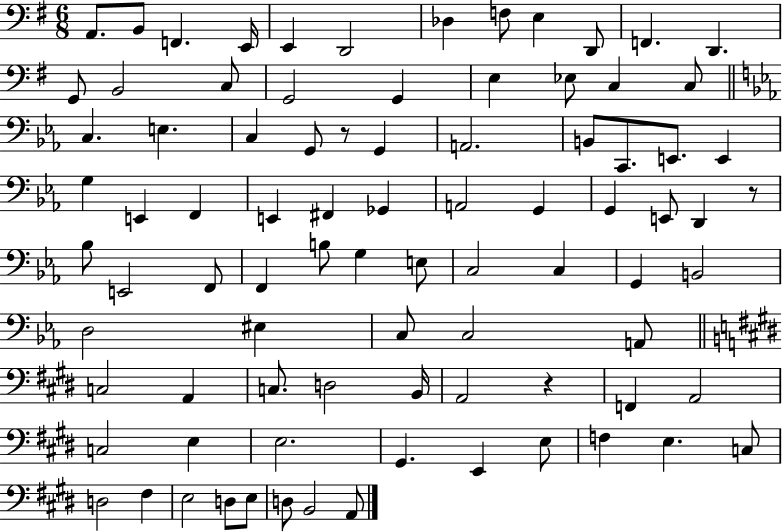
X:1
T:
M:6/8
L:1/8
K:G clef=bass
A,,3/2 B,, =F,,3 E,,/2 | E,,2 D,,4 | _D,2 =F, E,2 =D,, | =F,,3 D,,3 |
G,, B,,4 C, | G,,4 G,,2 | E,2 _E, C,2 C, ||
K:Eb clef=bass
C,3 =E,3 | C,2 G,, z G,,2 | =A,,6 | =B,, C,,3/2 =E,,3/2 =E,,2 |
G,2 =E,,2 F,,2 | =E,,2 ^F,,2 _G,,2 | =A,,4 G,,2 | G,,2 =E,, D,,2 z |
B, =E,,4 F,, | F,,2 =B, G,2 =E, | C,4 C,2 | G,,2 =B,,4 |
D,4 ^E,2 | C, C,4 =A,, ||
K:E clef=bass
=C,4 A,,2 | =C,3/2 =D,4 B,,/2 | A,,4 z2 | =F,,2 A,,4 |
=C,4 E,2 | E,6 | G,,3 E,,2 E, | =F,2 E,3 =C, |
=D,4 F,2 | E,4 =D, E, | =D, B,,4 A,, |]